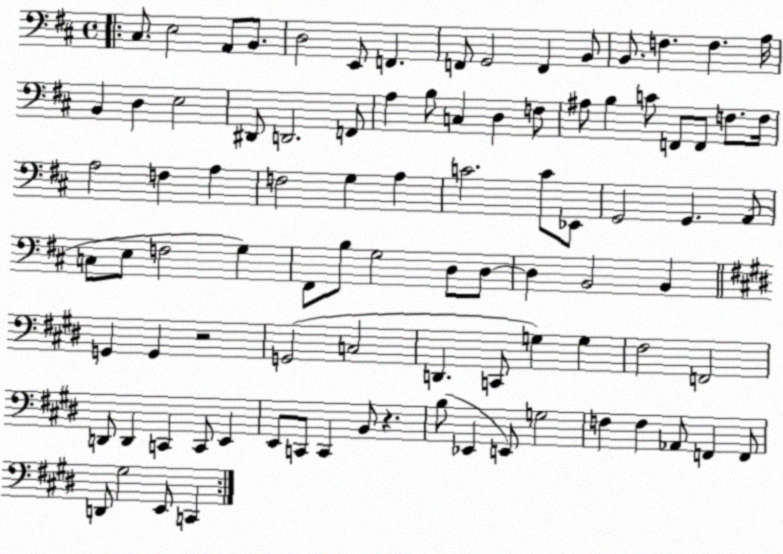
X:1
T:
M:C
L:1/8
K:D clef=bass
|: C,3/2 E,4 A,, B,,3/2 | D,4 E,, =F,,3 | =F,, G,,4 =F,,2 B,, | B,,3/2 =F,3 =F,3 A,/2 |
B,,2 D,2 E,4 | ^D,, =D,,6 =F,, | A,2 B, =C,2 D,2 =F, | ^A, B,2 =C =F,, =F,, =F,3/2 =F,/2 |
A,4 =F,2 A,2 | =F,4 G,2 A,2 | =C6 =C _E,, | G,,4 G,,3 (A,, |
=C, E, =F,4 G,2) | F,, B, G,4 D, D,- | D,2 B,,4 B,,2 ||
K:E clef=bass
=G,,2 =G,,2 z4 | (=G,,4 =C,4 | =D,,3 =C,, =G,2) =G,2 | F,4 =F,,4 |
=D,, =D,,2 =C,,2 =C,, E,,2 | E,, =C,, =C,,2 B,, z3 | (B, _E,,2 =E,,) =G,4 | =F,2 =F,2 _A,, =F,,2 =F,, |
=D,, G,4 E,, =C,,2 :|